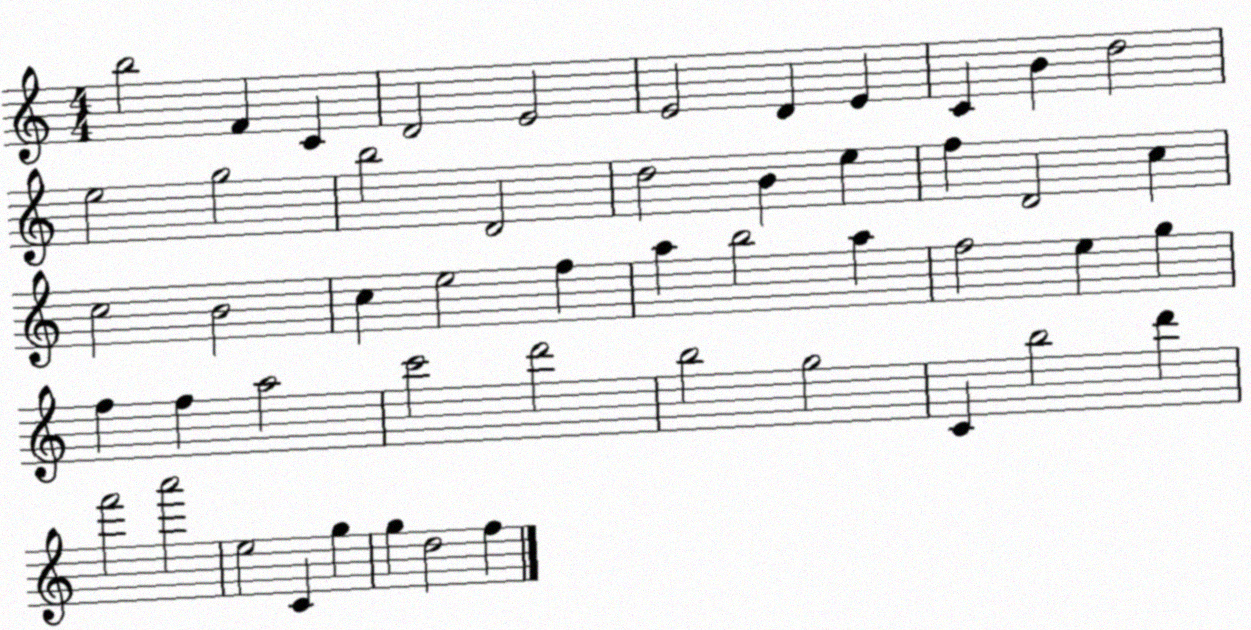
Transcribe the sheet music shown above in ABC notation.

X:1
T:
M:4/4
L:1/8
K:C
b4 F2 C2 | D4 E4 | E4 D2 E2 | C2 B2 d4 |
e4 g4 | b4 D4 | d4 B2 e2 | f2 D4 c2 |
c4 B4 | c2 e4 f2 | a2 b4 a2 | f4 e2 g2 |
f2 f2 a4 | c'4 d'4 | b4 g4 | C2 b4 d'2 |
f'4 a'4 | e4 C2 g2 | g2 d4 f2 |]